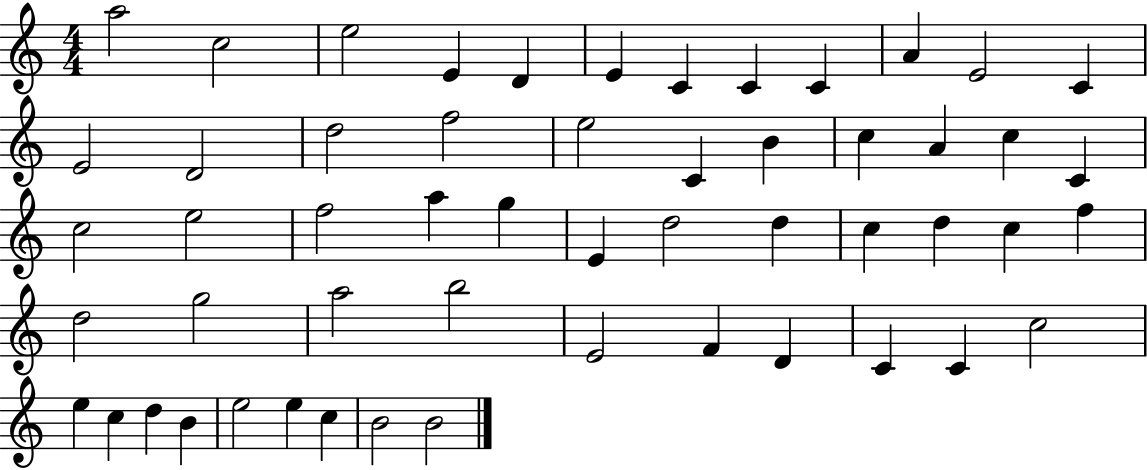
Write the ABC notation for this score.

X:1
T:
M:4/4
L:1/8
K:C
a4 c4 | e4 E2 D2 | E2 C2 C2 C2 | A2 E4 C2 |
E4 D4 | d4 f4 | e4 C2 B2 | c2 A2 c2 C2 |
c4 e4 | f4 a2 g2 | E2 d4 d2 | c2 d2 c2 f2 |
d4 g4 | a4 b4 | E4 F2 D2 | C2 C2 c4 |
e2 c2 d2 B2 | e4 e2 c2 | B4 B4 |]